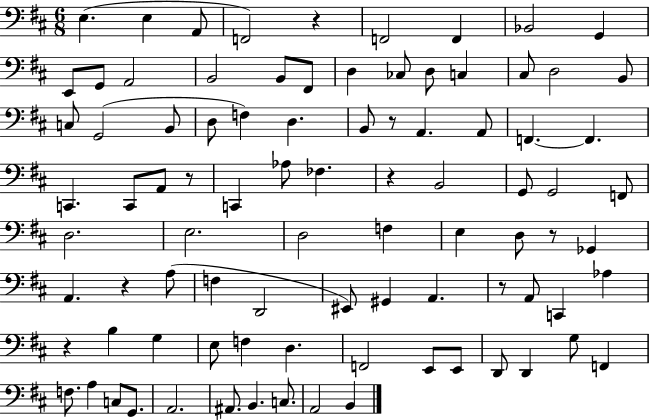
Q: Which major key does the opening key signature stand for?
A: D major